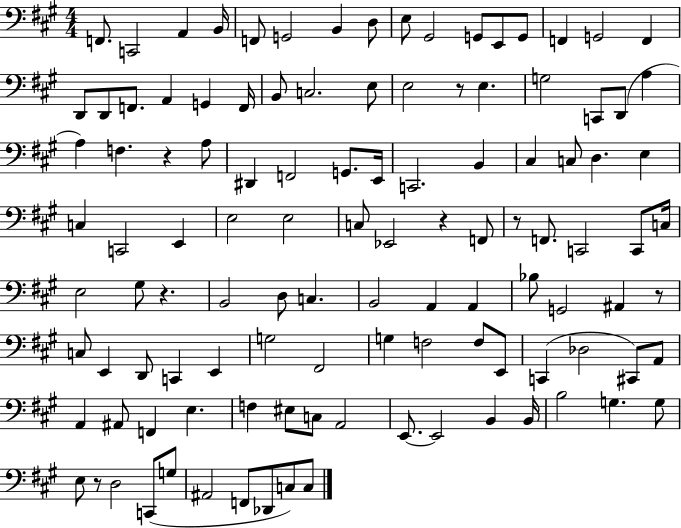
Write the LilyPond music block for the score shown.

{
  \clef bass
  \numericTimeSignature
  \time 4/4
  \key a \major
  f,8. c,2 a,4 b,16 | f,8 g,2 b,4 d8 | e8 gis,2 g,8 e,8 g,8 | f,4 g,2 f,4 | \break d,8 d,8 f,8. a,4 g,4 f,16 | b,8 c2. e8 | e2 r8 e4. | g2 c,8 d,8( a4 | \break a4) f4. r4 a8 | dis,4 f,2 g,8. e,16 | c,2. b,4 | cis4 c8 d4. e4 | \break c4 c,2 e,4 | e2 e2 | c8 ees,2 r4 f,8 | r8 f,8. c,2 c,8 c16 | \break e2 gis8 r4. | b,2 d8 c4. | b,2 a,4 a,4 | bes8 g,2 ais,4 r8 | \break c8 e,4 d,8 c,4 e,4 | g2 fis,2 | g4 f2 f8 e,8 | c,4( des2 cis,8) a,8 | \break a,4 ais,8 f,4 e4. | f4 eis8 c8 a,2 | e,8.~ e,2 b,4 b,16 | b2 g4. g8 | \break e8 r8 d2 c,8( g8 | ais,2 f,8 des,8 c8) c8 | \bar "|."
}